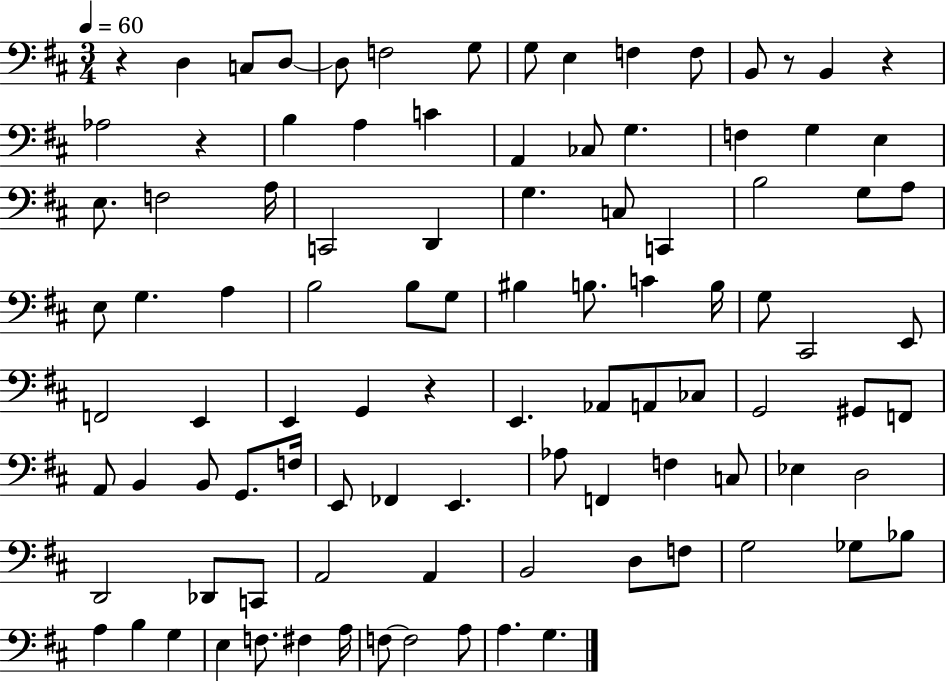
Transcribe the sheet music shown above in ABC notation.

X:1
T:
M:3/4
L:1/8
Q:1/4=60
K:D clef=bass
z2 D,2 =C, D,- | D, =F,4 G, | G, E,2 =F,2 =F, | B,, z B,,2 z2 |
_A,4 z2 | B,2 A,2 =C2 | A,,2 _C, G,3 | =F,2 G,2 E,2 |
E,3/2 =F,4 A,/2 | =C,,4 D,,2 | G,3 =C, =C,,2 | B,4 G, A, |
E, G,3 A,2 | B,4 B, G, | ^B,2 =B,3/2 =C2 =B,/2 | G, C,,4 E,, |
=F,,4 E,,2 | E,,2 G,,2 z2 | E,,3 _A,, =A,, _C, | G,,4 ^G,, =F,, |
A,, B,,2 B,, G,,3/2 =F,/2 | E,, _F,,2 E,,3 | _A, =F,,2 =F,2 =C, | _E,2 D,4 |
D,,4 _D,, =C,, | A,,4 A,,2 | B,,4 D, =F, | G,4 _G, _B, |
A,2 B,2 G,2 | E,2 =F,3/2 ^F,2 A,/2 | =F,- =F,4 A, | A,3 G,3 |]